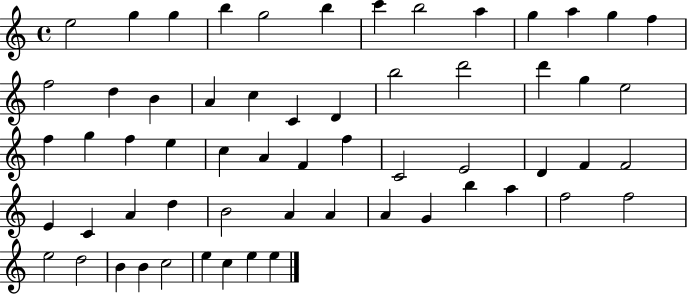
{
  \clef treble
  \time 4/4
  \defaultTimeSignature
  \key c \major
  e''2 g''4 g''4 | b''4 g''2 b''4 | c'''4 b''2 a''4 | g''4 a''4 g''4 f''4 | \break f''2 d''4 b'4 | a'4 c''4 c'4 d'4 | b''2 d'''2 | d'''4 g''4 e''2 | \break f''4 g''4 f''4 e''4 | c''4 a'4 f'4 f''4 | c'2 e'2 | d'4 f'4 f'2 | \break e'4 c'4 a'4 d''4 | b'2 a'4 a'4 | a'4 g'4 b''4 a''4 | f''2 f''2 | \break e''2 d''2 | b'4 b'4 c''2 | e''4 c''4 e''4 e''4 | \bar "|."
}